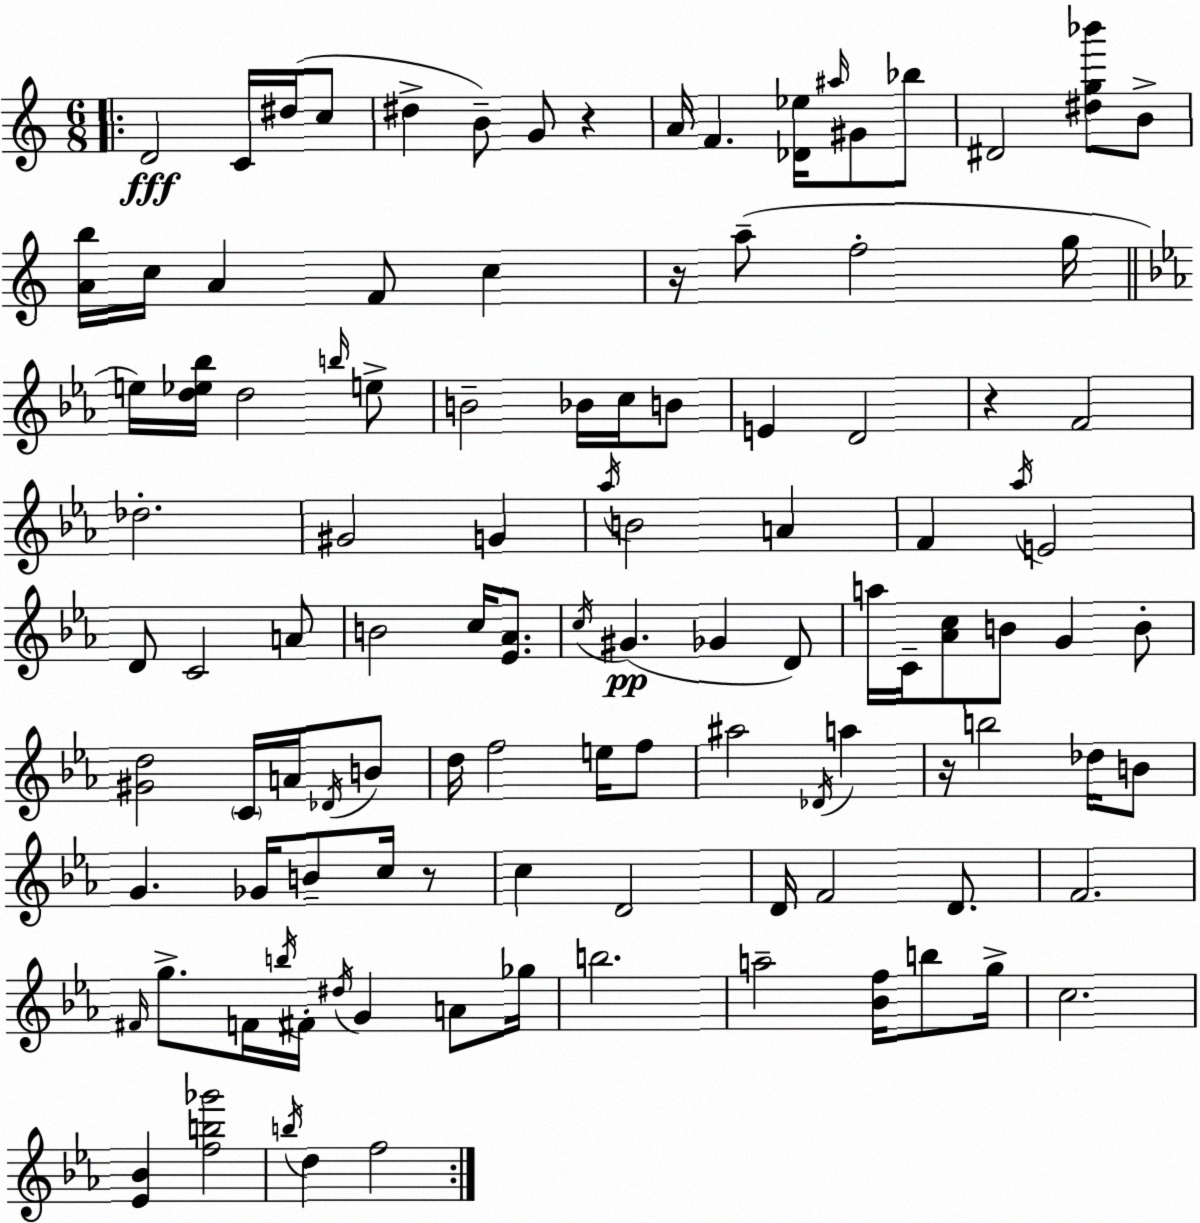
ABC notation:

X:1
T:
M:6/8
L:1/8
K:C
|: !fff!D4 C/2 (^d/2 c | !accent!^d2 !tenuto!B) G z2 | A/2 F3 [_D_e]/2 {^a/2} ^G _b | ^D4 [^dg_b'] !accent!=B |
[Ab]/2 c/2 A2 F c2 | z/2 (!tenuto!a .f4 g/2 ||
K:Eb
=e/2) [d_eb]/2 d4 {=b/2} !accent!=e | !tenuto!=B4 _B/2 c/2 =B | =E2 D4 | z2 F4 |
._d6 | ^G4 =G2 | {/a/2} =B4 =A2 | F2 {/a/2} =E4 |
D C4 =A | =B4 c/2 [EA]3/2 | {/c/2} (!pp!^G3 _G2 D) | =a/2 !tenuto!C/2 [_Ac] =B G2 .=B |
[^Gd]4 C/2 =A/2 {/_D/2} =B | d/2 f4 =e/2 f | ^a4 {/_D/2} =a2 | z/2 =b4 _d/2 =B |
G3 _G/2 !tenuto!=B c/2 z | c2 D4 | D/2 F4 D3/2 | F6 |
{^F/2} !accent!g3/2 =F/2 {/=b/2} .^F/2 {/^d/2} G2 =A _g/2 | =b6 | !tenuto!=a4 [Bf]/2 =b !accent!g/2 | c6 |
[EB]2 [f=b_g']4 | {/=b/2} d2 f4 :|